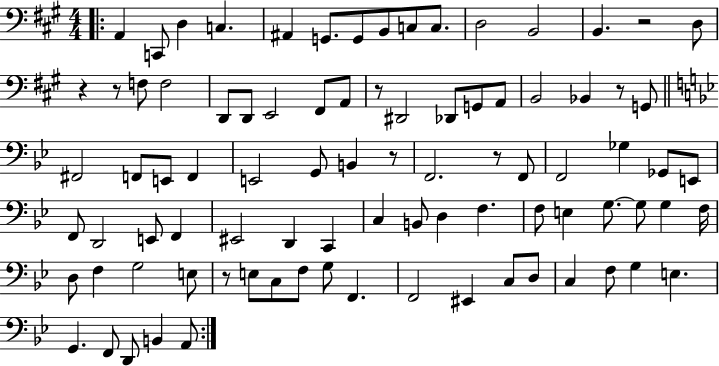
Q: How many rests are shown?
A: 8